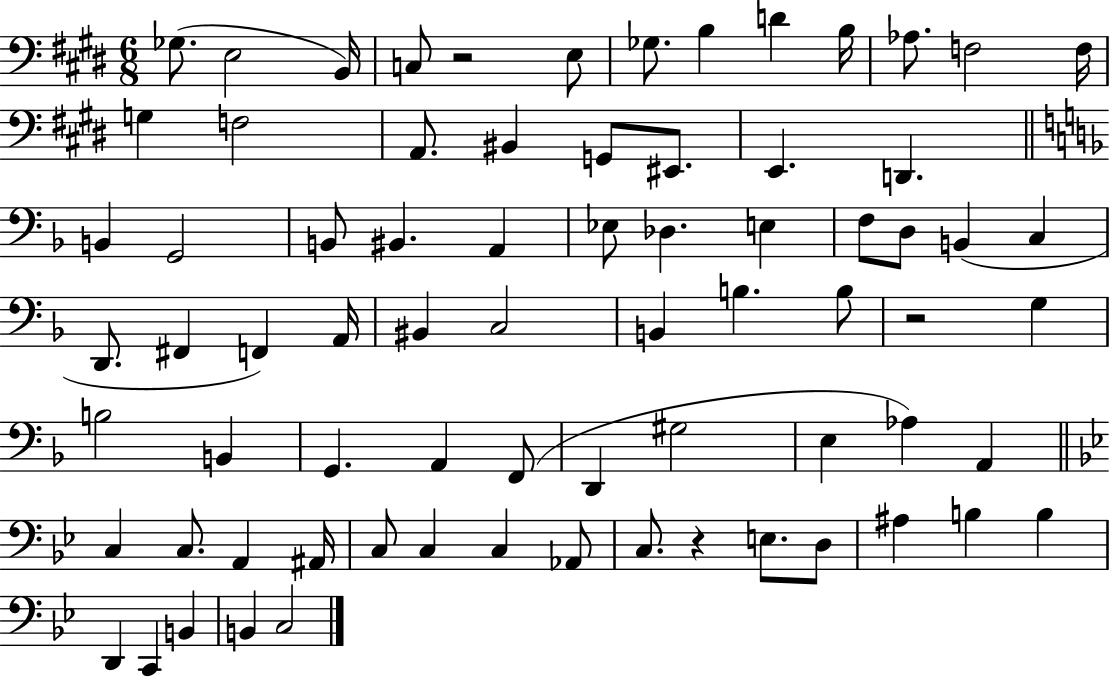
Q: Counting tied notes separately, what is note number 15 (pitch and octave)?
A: A2